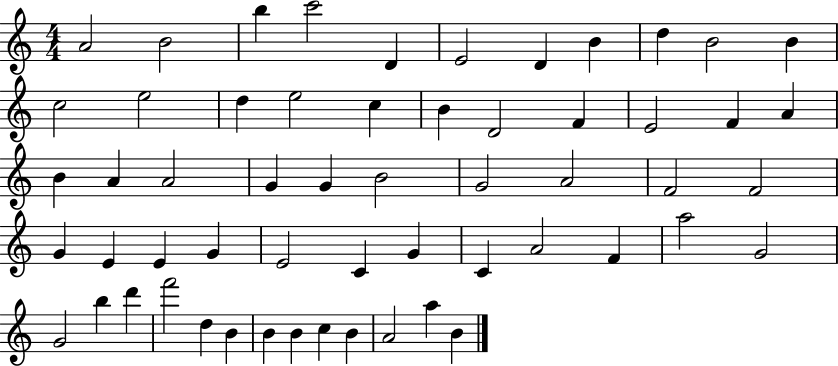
A4/h B4/h B5/q C6/h D4/q E4/h D4/q B4/q D5/q B4/h B4/q C5/h E5/h D5/q E5/h C5/q B4/q D4/h F4/q E4/h F4/q A4/q B4/q A4/q A4/h G4/q G4/q B4/h G4/h A4/h F4/h F4/h G4/q E4/q E4/q G4/q E4/h C4/q G4/q C4/q A4/h F4/q A5/h G4/h G4/h B5/q D6/q F6/h D5/q B4/q B4/q B4/q C5/q B4/q A4/h A5/q B4/q